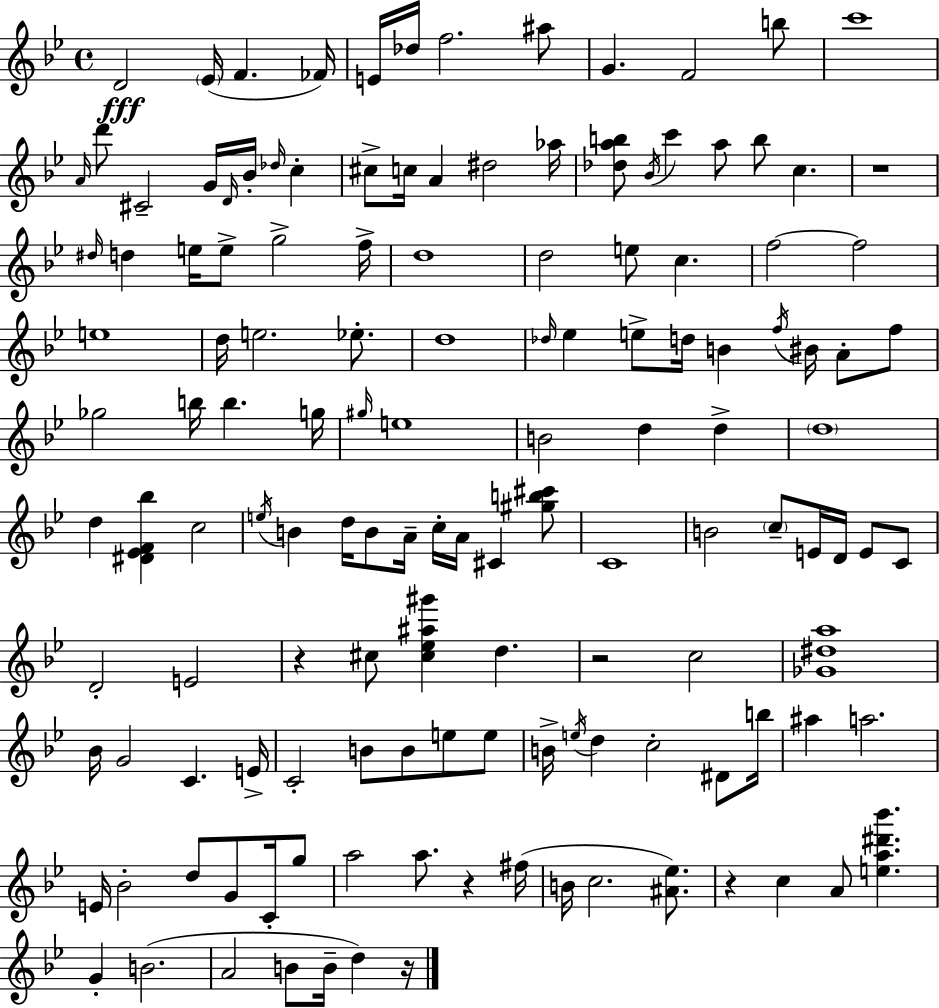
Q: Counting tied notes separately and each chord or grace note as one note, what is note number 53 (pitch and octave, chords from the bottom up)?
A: B4